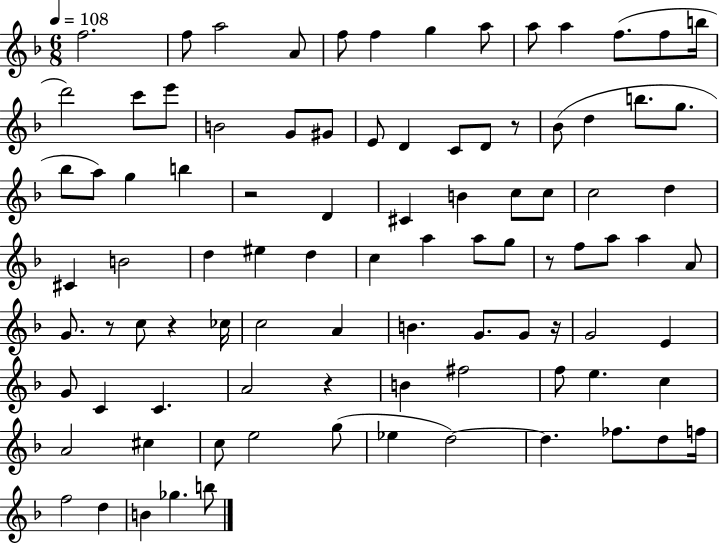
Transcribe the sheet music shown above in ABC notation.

X:1
T:
M:6/8
L:1/8
Q:1/4=108
K:F
f6 | f a4 A | f f2 g2 a | a a2 (f3/2 f =b/2 |
d'4) c' e' | =B4 G ^G | E D2 C D z | (B d2 =b3/2 g3/2 |
b a) g2 =b2 | z4 D2 | ^C2 =B2 =c =c | c4 d2 |
^C2 =B4 | d2 ^e2 d2 | c2 a2 a g | z f a a2 A |
G3/2 z c z2 _c/2 | c4 A2 | =B3 G3/2 G z/2 | G4 E2 |
G C2 C3 | A4 z2 | =B2 ^f4 | f e3 c2 |
A4 ^c2 | c e4 (g | _e2 d4-) | d3 _f3/2 d =f/2 |
f4 d2 | =B2 _g3 =b |]